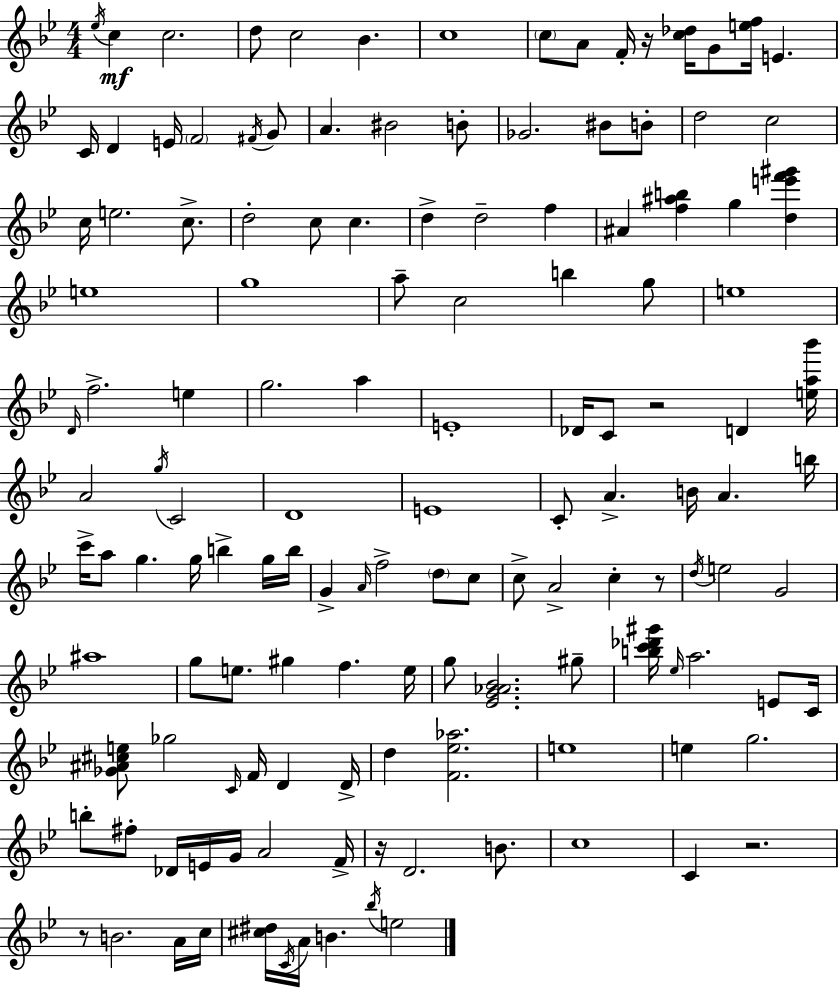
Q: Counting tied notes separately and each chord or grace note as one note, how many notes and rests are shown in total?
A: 137